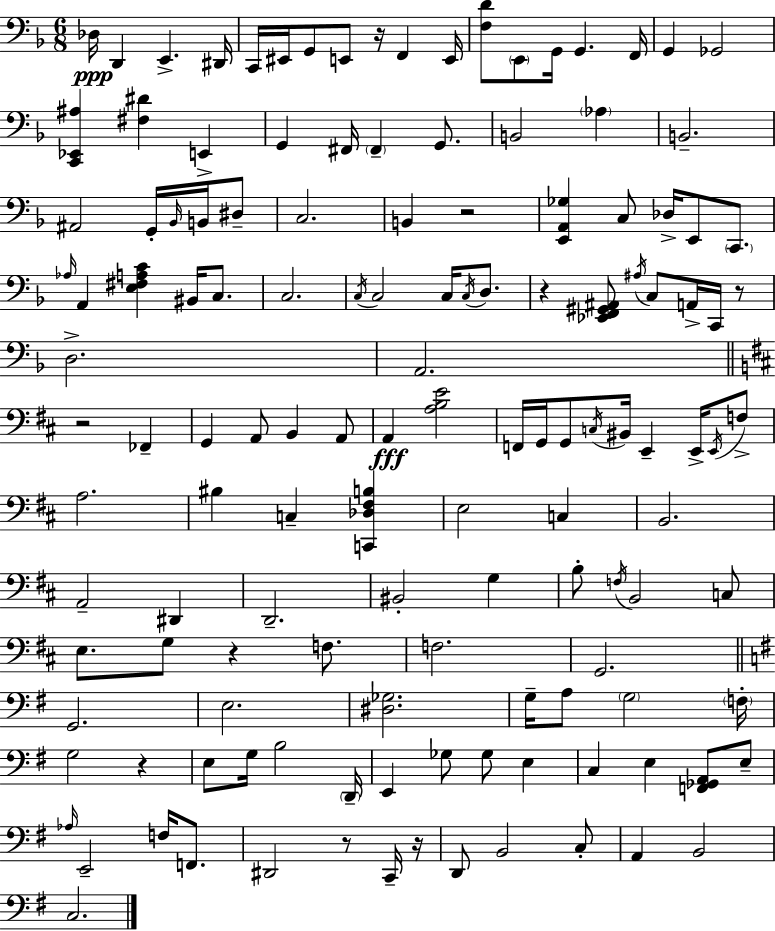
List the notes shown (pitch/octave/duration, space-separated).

Db3/s D2/q E2/q. D#2/s C2/s E#2/s G2/e E2/e R/s F2/q E2/s [F3,D4]/e E2/e G2/s G2/q. F2/s G2/q Gb2/h [C2,Eb2,A#3]/q [F#3,D#4]/q E2/q G2/q F#2/s F#2/q G2/e. B2/h Ab3/q B2/h. A#2/h G2/s {Bb2/s} B2/s D#3/e C3/h. B2/q R/h [E2,A2,Gb3]/q C3/e Db3/s E2/e C2/e. {Ab3/s} A2/q [E3,F#3,A3,C4]/q B#2/s C3/e. C3/h. {C3/s} C3/h C3/s {C3/s} D3/e. R/q [Eb2,F2,G#2,A#2]/e {A#3/s} C3/e A2/s C2/s R/e D3/h. A2/h. R/h Fb2/q G2/q A2/e B2/q A2/e A2/q [A3,B3,E4]/h F2/s G2/s G2/e {C3/s} B#2/s E2/q E2/s {E2/s} F3/e A3/h. B#3/q C3/q [C2,Db3,F#3,B3]/q E3/h C3/q B2/h. A2/h D#2/q D2/h. B#2/h G3/q B3/e {F3/s} B2/h C3/e E3/e. G3/e R/q F3/e. F3/h. G2/h. G2/h. E3/h. [D#3,Gb3]/h. G3/s A3/e G3/h F3/s G3/h R/q E3/e G3/s B3/h D2/s E2/q Gb3/e Gb3/e E3/q C3/q E3/q [F2,Gb2,A2]/e E3/e {Ab3/s} E2/h F3/s F2/e. D#2/h R/e C2/s R/s D2/e B2/h C3/e A2/q B2/h C3/h.